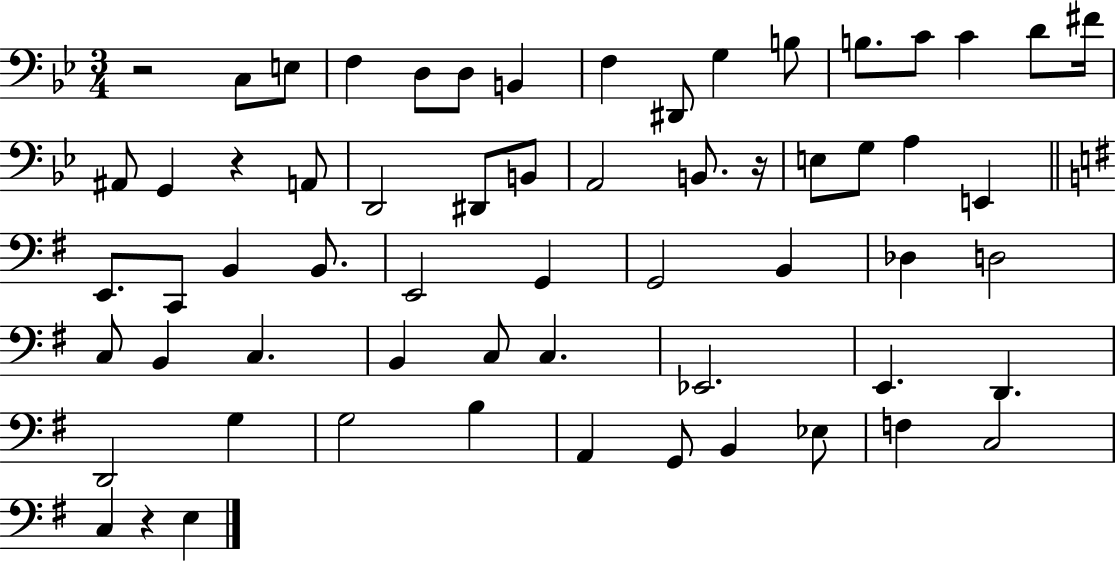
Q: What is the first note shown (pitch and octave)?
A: C3